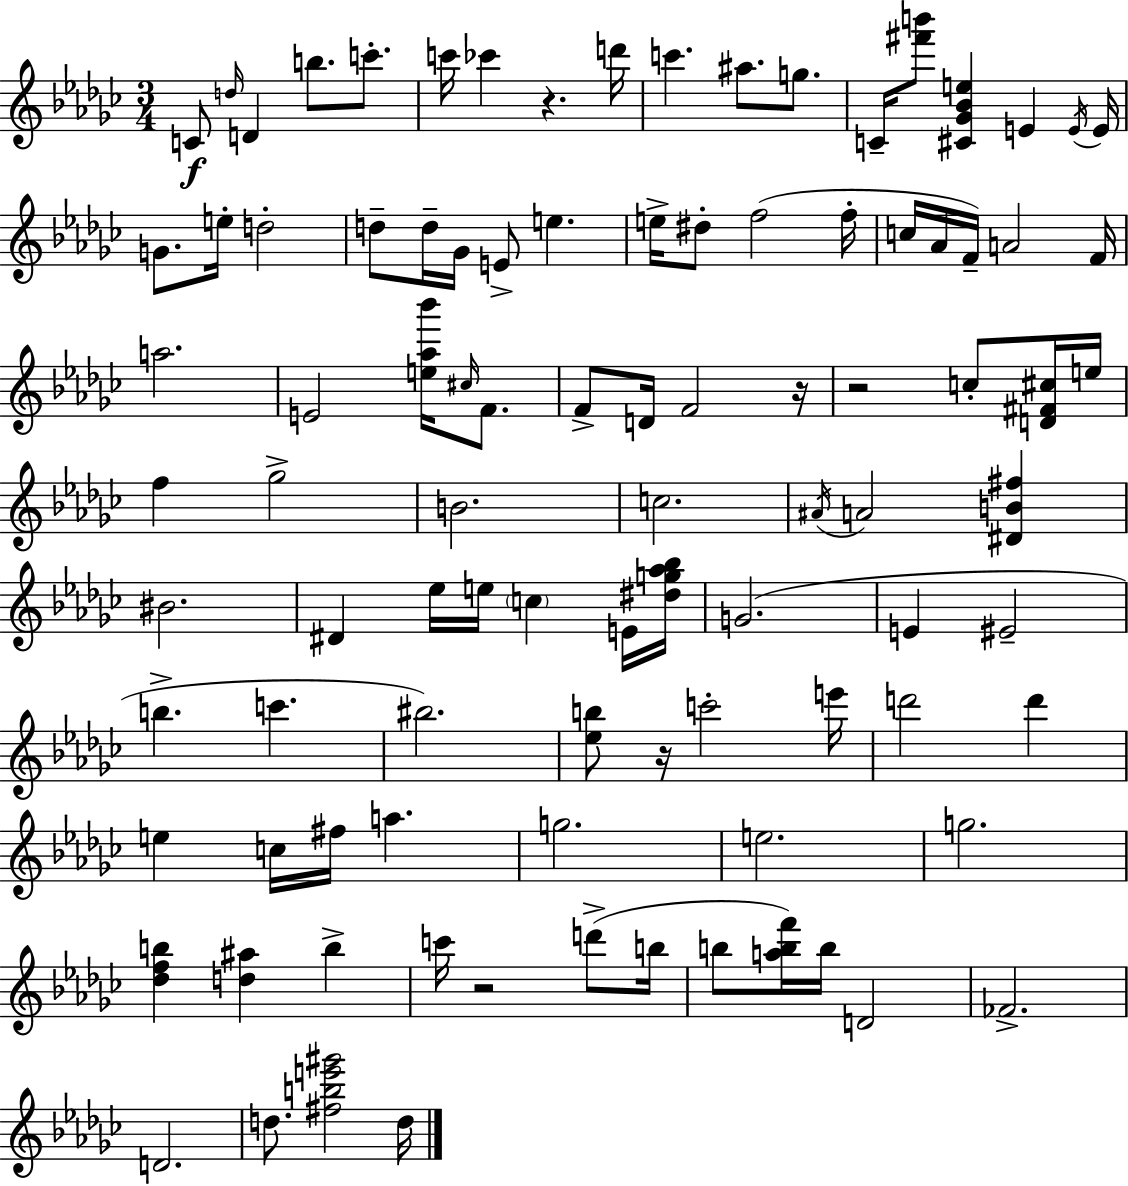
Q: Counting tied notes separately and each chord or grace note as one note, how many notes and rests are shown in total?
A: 97